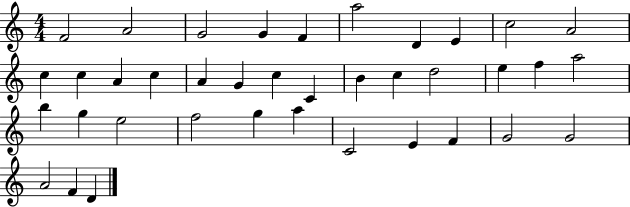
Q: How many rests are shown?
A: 0